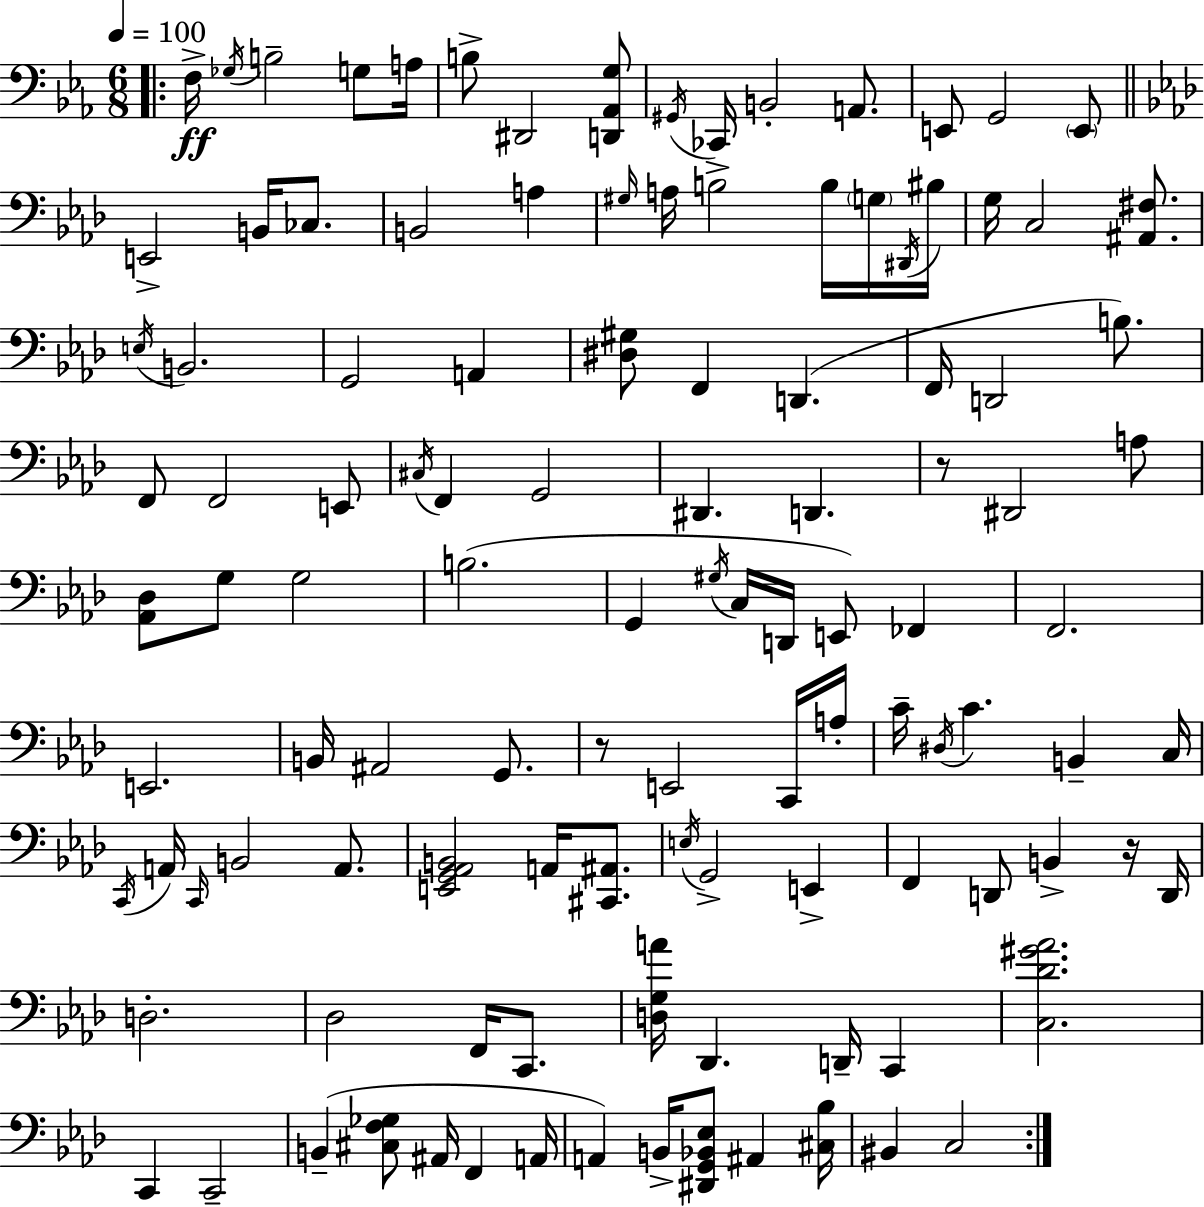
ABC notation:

X:1
T:
M:6/8
L:1/8
Q:1/4=100
K:Cm clef=bass
|: !ff!!accent!F,/2 {/_G,/2} !tenuto!=B,4 =G, =A,/2 | !accent!=B, ^D,,4 [=D,,A,,G,] | {/^G,,/2} _C,,/2 .=B,,4 =A,,3/2 | =E,, G,,4 =E,, ||
K:Fm clef=bass
!accent!=E,,4 =B,,/2 _C,3/2 | =B,,4 =A,2 | {^G,/2} =A,/2 !accent!=B,4 =B,/2 =G,/2 {/^D,,/2} ^B,/2 | G,/2 C,4 [^A,,^F,]3/2 |
{/=E,/2} =B,,6 | G,,4 =A,,2 | [^D,^G,] F,,2 (=D,,3 | F,,/2 =D,,4 =B,3/2) |
F,, F,,4 =E,, | {/^C,/2} F,,2 G,,4 | ^D,,3 =D,,3 | z ^D,,4 =A, |
[A,,D,] G, G,4 | (=B,6 | G,,2 {/^G,/2} C,/2 =D,,/2 =E,,) _F,,2 | F,,6 |
=E,,6 | =B,,/2 ^A,,4 G,,3/2 | z =E,,4 C,,/2 .=A,/2 | !tenuto!C/2 {/^D,/2} C3 !tenuto!=B,,2 C,/2 |
{/C,,/2} =A,,/2 {C,,/2} =B,,4 =A,,3/2 | [=E,,G,,A,,=B,,]4 =A,,/2 [^C,,^A,,]3/2 | {/=E,/2} !accent!G,,4 !accent!=E,,2 | F,,2 =D,, !accent!=B,,2 z/2 =D,,/2 |
.=D,6 | D,4 F,,/2 C,,3/2 | [=D,G,=A]/2 _D,,3 !tenuto!=D,,/2 C,,2 | [C,D^GA]6 |
C,,2 !tenuto!C,,4 | (!tenuto!=B,,2 [^C,F,_G,] ^A,,/2 F,,2 =A,,/2 | =A,,2) !accent!=B,,/2 [^D,,G,,_B,,E,] ^A,,2 [^C,_B,]/2 | ^B,,2 C,4 :|